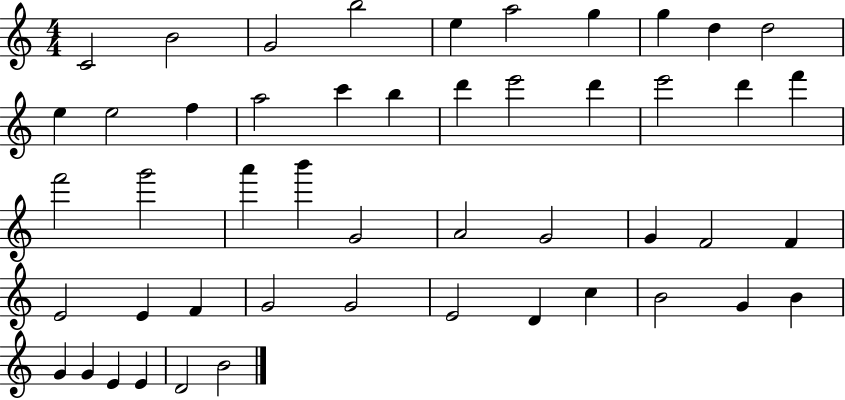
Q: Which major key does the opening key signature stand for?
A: C major